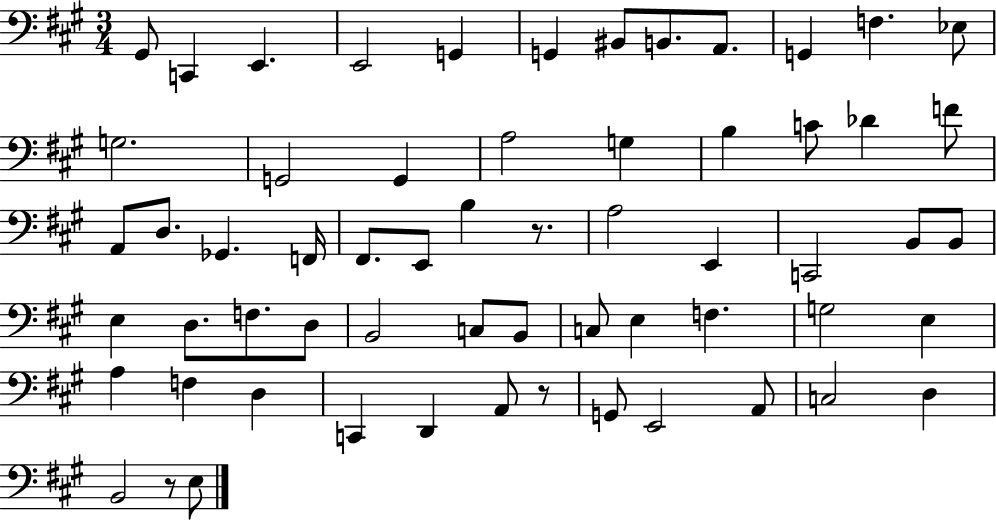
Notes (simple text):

G#2/e C2/q E2/q. E2/h G2/q G2/q B#2/e B2/e. A2/e. G2/q F3/q. Eb3/e G3/h. G2/h G2/q A3/h G3/q B3/q C4/e Db4/q F4/e A2/e D3/e. Gb2/q. F2/s F#2/e. E2/e B3/q R/e. A3/h E2/q C2/h B2/e B2/e E3/q D3/e. F3/e. D3/e B2/h C3/e B2/e C3/e E3/q F3/q. G3/h E3/q A3/q F3/q D3/q C2/q D2/q A2/e R/e G2/e E2/h A2/e C3/h D3/q B2/h R/e E3/e